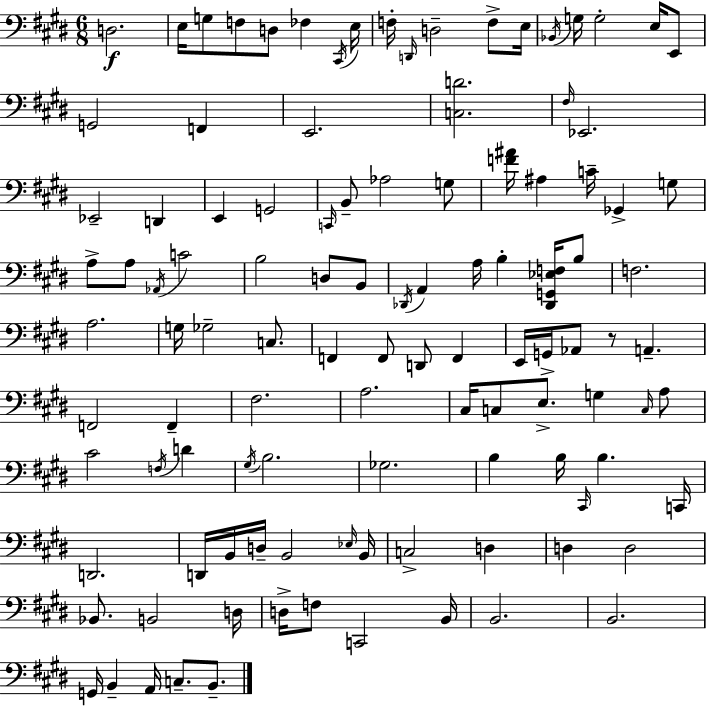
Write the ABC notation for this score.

X:1
T:
M:6/8
L:1/8
K:E clef=bass
!f!=D,6 | E,/2 =G, =F, =D, _F,2 {/C,,/2} E,/2 | .=F,/2 {=D,,/2} !tenuto!=D,4 !accent!=F, E,/2 | {/_B,,/2} =G,/2 .=G,4 E,/2 E,, |
=G,,4 =F,,2 | E,,6 | [=C,=D]6 | {F,/2} _E,,6 |
!tenuto!_E,,4 =D,,2 | E,,2 =G,,4 | {=C,,/2} !tenuto!B,, _A,4 =G, | [=F^A]/2 ^A,2 !tenuto!=C/2 !accent!_G,,2 =G, |
!accent!A, A, {/_A,,/2} =C4 | B,4 =D, B,, | {/_D,,/2} A,,2 A,/2 .B,2 [_D,,=G,,_E,=F,]/2 B, | =F,6 |
A,6 | =G,/2 !tenuto!_G,4 =C,3/2 | =F,,2 =F,, =D,, =F,,2 | E,,/2 !accent!=G,,/2 _A,, z !tenuto!=A,,3 |
=F,,4 !tenuto!=F,,2 | F,6 | A,6 | C,/2 =C, !accent!E,3/2 =G,2 {=C,/2} A, |
C4 {/=F,/2} =D2 | {/G,/2} B,6 | _G,6 | B,2 B,/2 {C,,/2} B,3 =C,,/2 |
=D,,6 | =D,,/2 B,,/2 !tenuto!=D,/2 B,,4 {_E,/2} B,,/2 | !accent!=C,4 =D,2 | =D,2 =D,4 |
_B,,3/2 =B,,4 =D,/2 | !accent!=D,/2 =F, =C,,4 B,,/2 | B,,6 | B,,6 |
=G,,/2 !tenuto!B,,2 A,,/2 !tenuto!=C,3/2 !tenuto!B,,3/2 |]